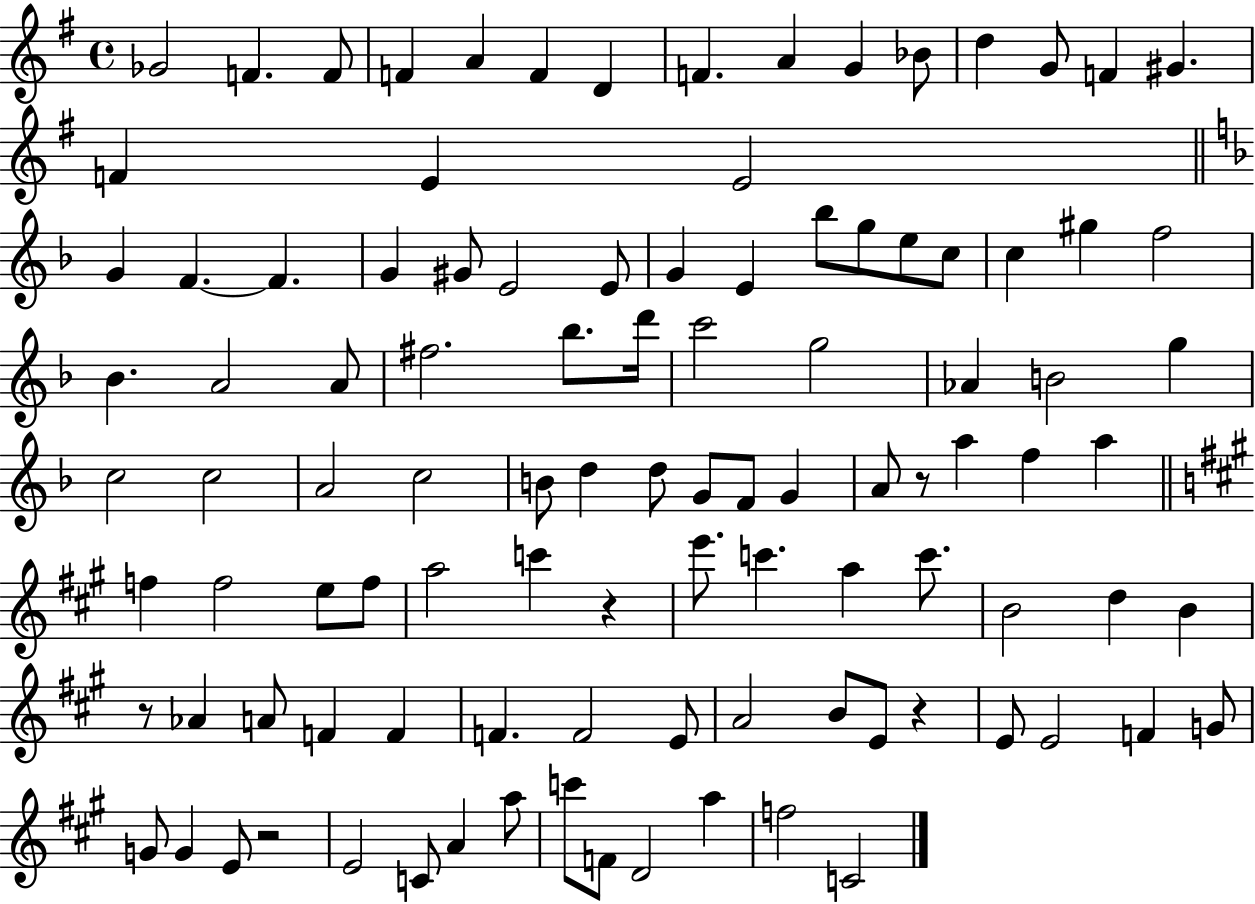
Gb4/h F4/q. F4/e F4/q A4/q F4/q D4/q F4/q. A4/q G4/q Bb4/e D5/q G4/e F4/q G#4/q. F4/q E4/q E4/h G4/q F4/q. F4/q. G4/q G#4/e E4/h E4/e G4/q E4/q Bb5/e G5/e E5/e C5/e C5/q G#5/q F5/h Bb4/q. A4/h A4/e F#5/h. Bb5/e. D6/s C6/h G5/h Ab4/q B4/h G5/q C5/h C5/h A4/h C5/h B4/e D5/q D5/e G4/e F4/e G4/q A4/e R/e A5/q F5/q A5/q F5/q F5/h E5/e F5/e A5/h C6/q R/q E6/e. C6/q. A5/q C6/e. B4/h D5/q B4/q R/e Ab4/q A4/e F4/q F4/q F4/q. F4/h E4/e A4/h B4/e E4/e R/q E4/e E4/h F4/q G4/e G4/e G4/q E4/e R/h E4/h C4/e A4/q A5/e C6/e F4/e D4/h A5/q F5/h C4/h